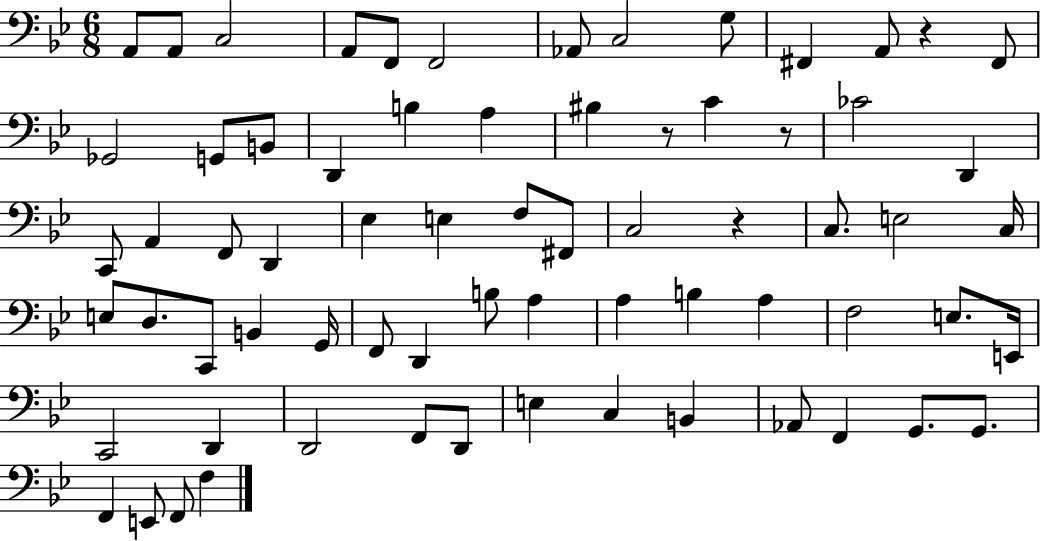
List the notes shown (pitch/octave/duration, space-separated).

A2/e A2/e C3/h A2/e F2/e F2/h Ab2/e C3/h G3/e F#2/q A2/e R/q F#2/e Gb2/h G2/e B2/e D2/q B3/q A3/q B#3/q R/e C4/q R/e Cb4/h D2/q C2/e A2/q F2/e D2/q Eb3/q E3/q F3/e F#2/e C3/h R/q C3/e. E3/h C3/s E3/e D3/e. C2/e B2/q G2/s F2/e D2/q B3/e A3/q A3/q B3/q A3/q F3/h E3/e. E2/s C2/h D2/q D2/h F2/e D2/e E3/q C3/q B2/q Ab2/e F2/q G2/e. G2/e. F2/q E2/e F2/e F3/q